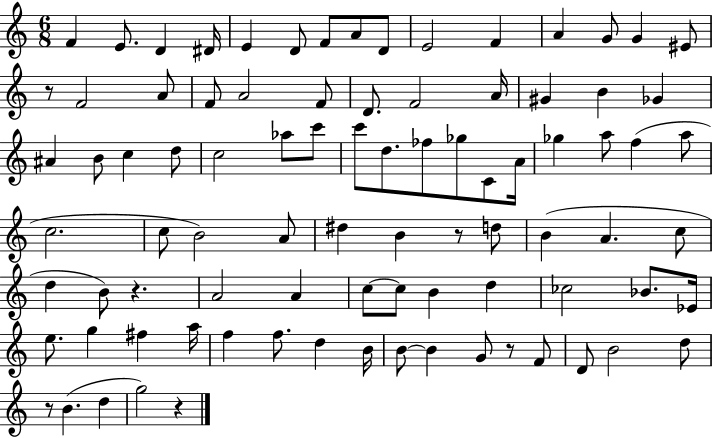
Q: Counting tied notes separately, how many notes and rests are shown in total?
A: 88